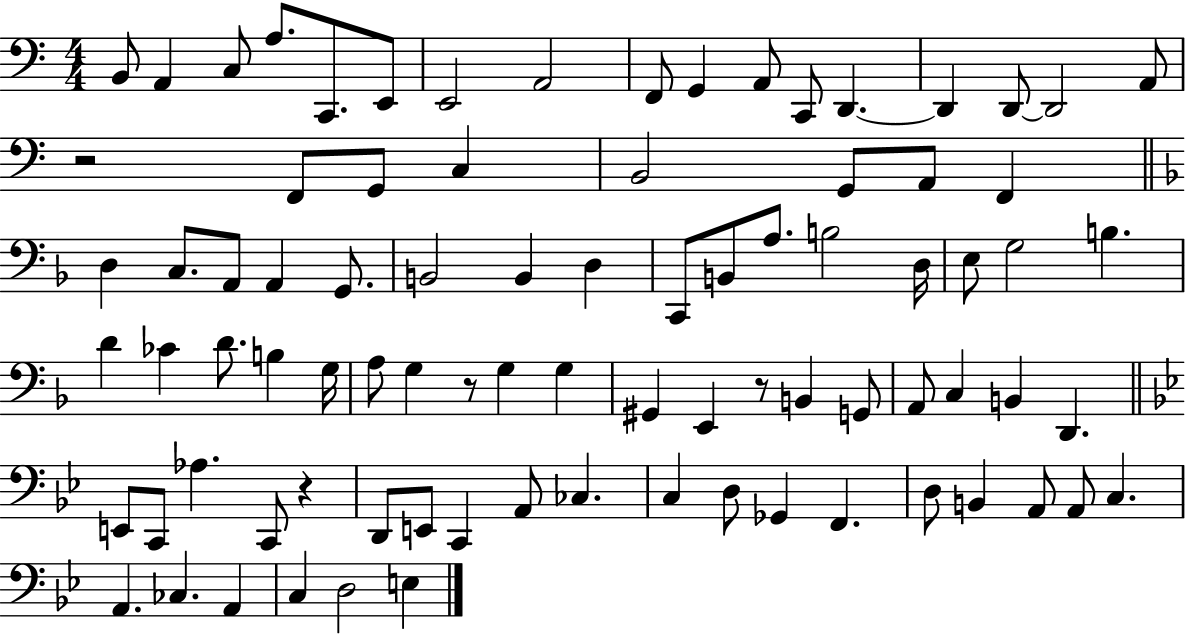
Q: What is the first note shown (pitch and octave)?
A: B2